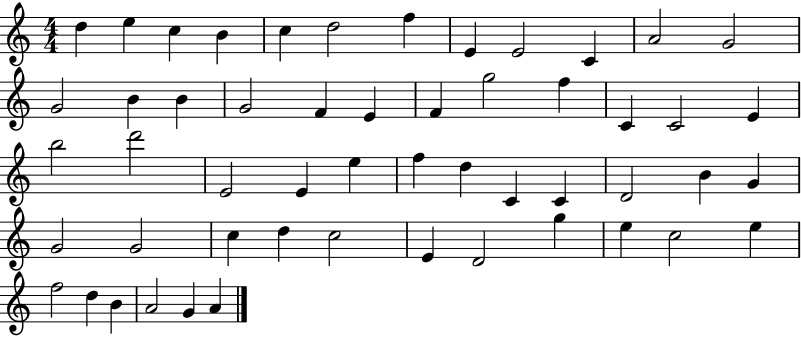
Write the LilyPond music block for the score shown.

{
  \clef treble
  \numericTimeSignature
  \time 4/4
  \key c \major
  d''4 e''4 c''4 b'4 | c''4 d''2 f''4 | e'4 e'2 c'4 | a'2 g'2 | \break g'2 b'4 b'4 | g'2 f'4 e'4 | f'4 g''2 f''4 | c'4 c'2 e'4 | \break b''2 d'''2 | e'2 e'4 e''4 | f''4 d''4 c'4 c'4 | d'2 b'4 g'4 | \break g'2 g'2 | c''4 d''4 c''2 | e'4 d'2 g''4 | e''4 c''2 e''4 | \break f''2 d''4 b'4 | a'2 g'4 a'4 | \bar "|."
}